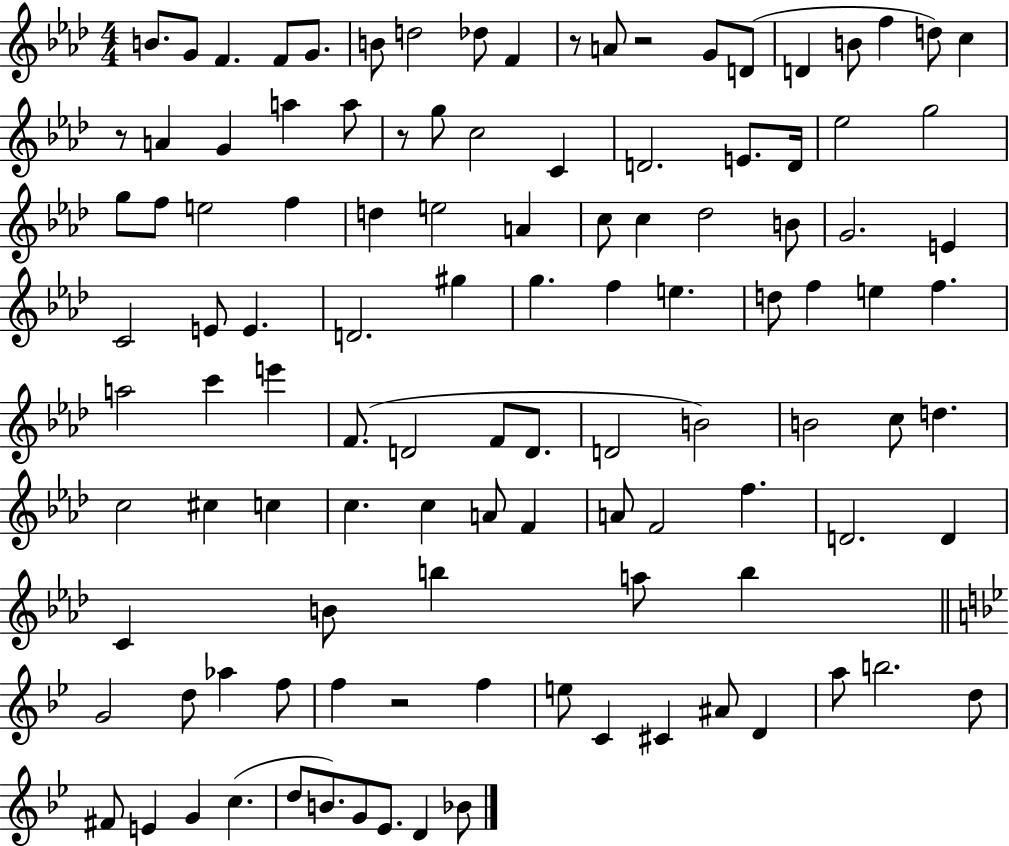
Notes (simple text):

B4/e. G4/e F4/q. F4/e G4/e. B4/e D5/h Db5/e F4/q R/e A4/e R/h G4/e D4/e D4/q B4/e F5/q D5/e C5/q R/e A4/q G4/q A5/q A5/e R/e G5/e C5/h C4/q D4/h. E4/e. D4/s Eb5/h G5/h G5/e F5/e E5/h F5/q D5/q E5/h A4/q C5/e C5/q Db5/h B4/e G4/h. E4/q C4/h E4/e E4/q. D4/h. G#5/q G5/q. F5/q E5/q. D5/e F5/q E5/q F5/q. A5/h C6/q E6/q F4/e. D4/h F4/e D4/e. D4/h B4/h B4/h C5/e D5/q. C5/h C#5/q C5/q C5/q. C5/q A4/e F4/q A4/e F4/h F5/q. D4/h. D4/q C4/q B4/e B5/q A5/e B5/q G4/h D5/e Ab5/q F5/e F5/q R/h F5/q E5/e C4/q C#4/q A#4/e D4/q A5/e B5/h. D5/e F#4/e E4/q G4/q C5/q. D5/e B4/e. G4/e Eb4/e. D4/q Bb4/e